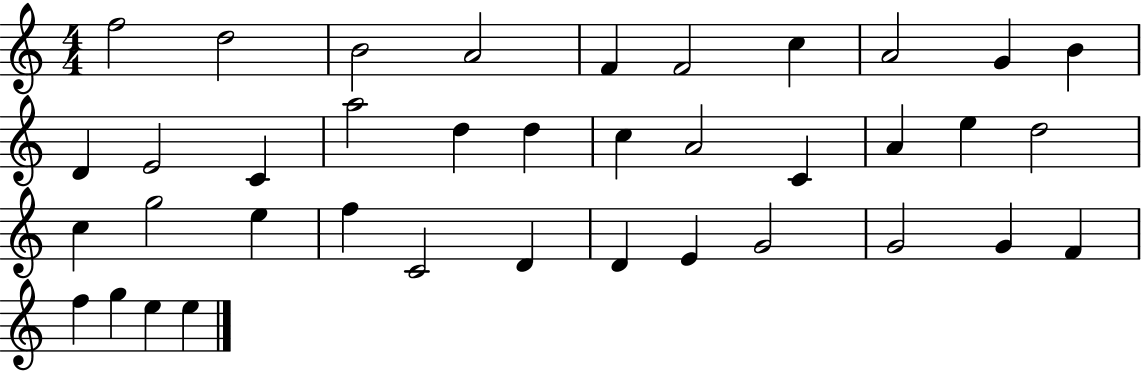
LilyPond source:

{
  \clef treble
  \numericTimeSignature
  \time 4/4
  \key c \major
  f''2 d''2 | b'2 a'2 | f'4 f'2 c''4 | a'2 g'4 b'4 | \break d'4 e'2 c'4 | a''2 d''4 d''4 | c''4 a'2 c'4 | a'4 e''4 d''2 | \break c''4 g''2 e''4 | f''4 c'2 d'4 | d'4 e'4 g'2 | g'2 g'4 f'4 | \break f''4 g''4 e''4 e''4 | \bar "|."
}